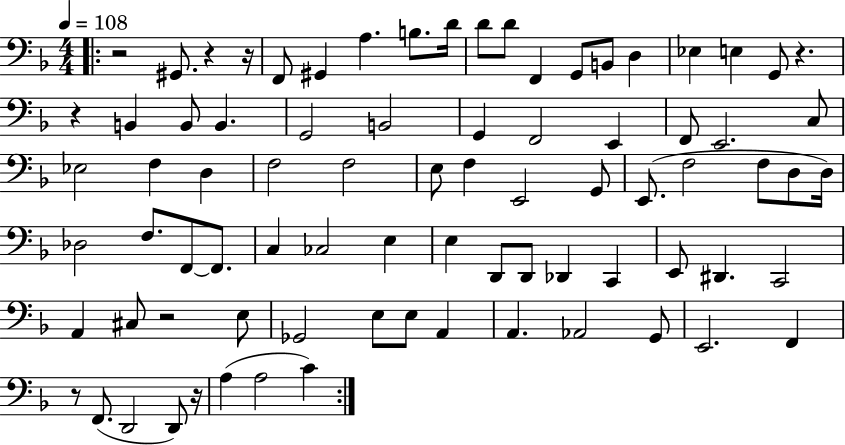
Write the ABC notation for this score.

X:1
T:
M:4/4
L:1/8
Q:1/4=108
K:F clef=bass
|: z4 ^G,,3/2 z2 z/2 | F,, ^G,,2 A,3 =B,3/2 D/2 | D D F,,2 G,, =B,, D,2 | _E,2 =E,2 G,, z3 |
z2 =B,,2 =B,, =B,,3 | G,,4 =B,,4 | G,,2 F,,4 E,,2 | F,, E,,6 C, |
_E,4 F,2 D,2 | F,4 F,4 | E, F,2 E,,4 G,, | (E,,3/2 F,4 F, D, D,/2) |
_D,4 F,3/2 F,,- F,,3/2 | C,2 _C,4 E,2 | E,2 D,, D,, _D,,2 C,,2 | E,, ^D,,3 C,,4 |
A,,2 ^C, z4 E, | _G,,4 E, E, A,,2 | A,,3 _A,,4 G,, | E,,6 F,,2 |
z (F,,3/2 D,,4 D,,) z/2 | (A,2 A,4 C2) :|